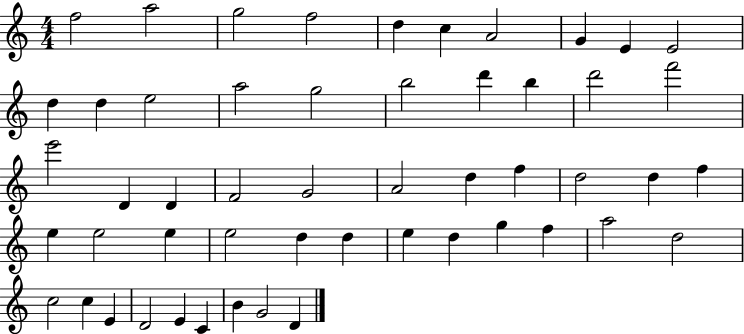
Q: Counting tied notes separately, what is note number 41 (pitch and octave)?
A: F5